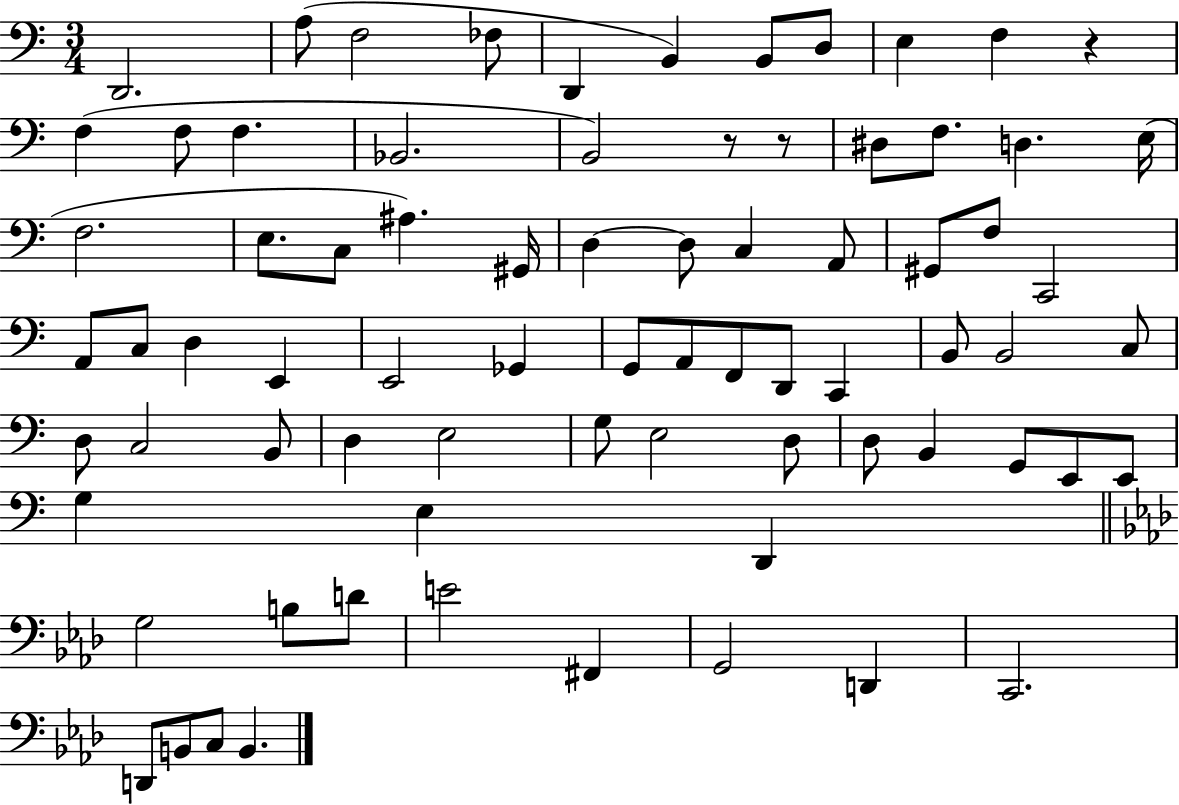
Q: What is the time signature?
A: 3/4